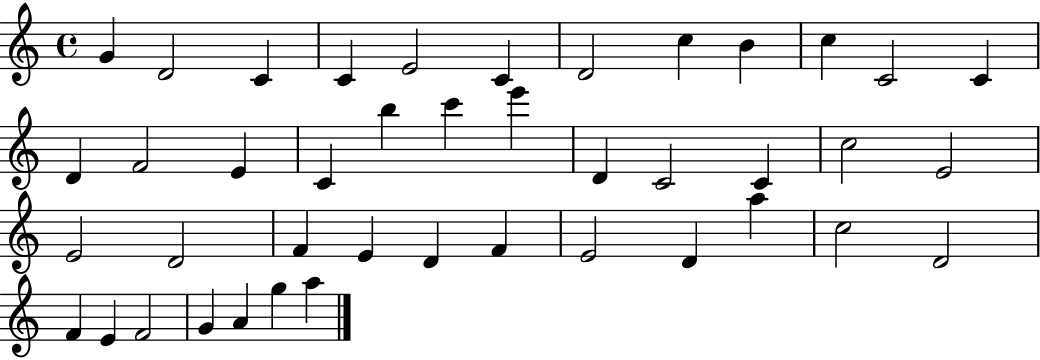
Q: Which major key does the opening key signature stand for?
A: C major